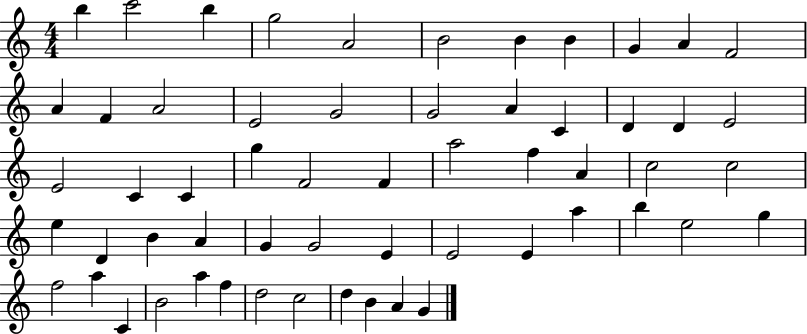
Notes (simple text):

B5/q C6/h B5/q G5/h A4/h B4/h B4/q B4/q G4/q A4/q F4/h A4/q F4/q A4/h E4/h G4/h G4/h A4/q C4/q D4/q D4/q E4/h E4/h C4/q C4/q G5/q F4/h F4/q A5/h F5/q A4/q C5/h C5/h E5/q D4/q B4/q A4/q G4/q G4/h E4/q E4/h E4/q A5/q B5/q E5/h G5/q F5/h A5/q C4/q B4/h A5/q F5/q D5/h C5/h D5/q B4/q A4/q G4/q